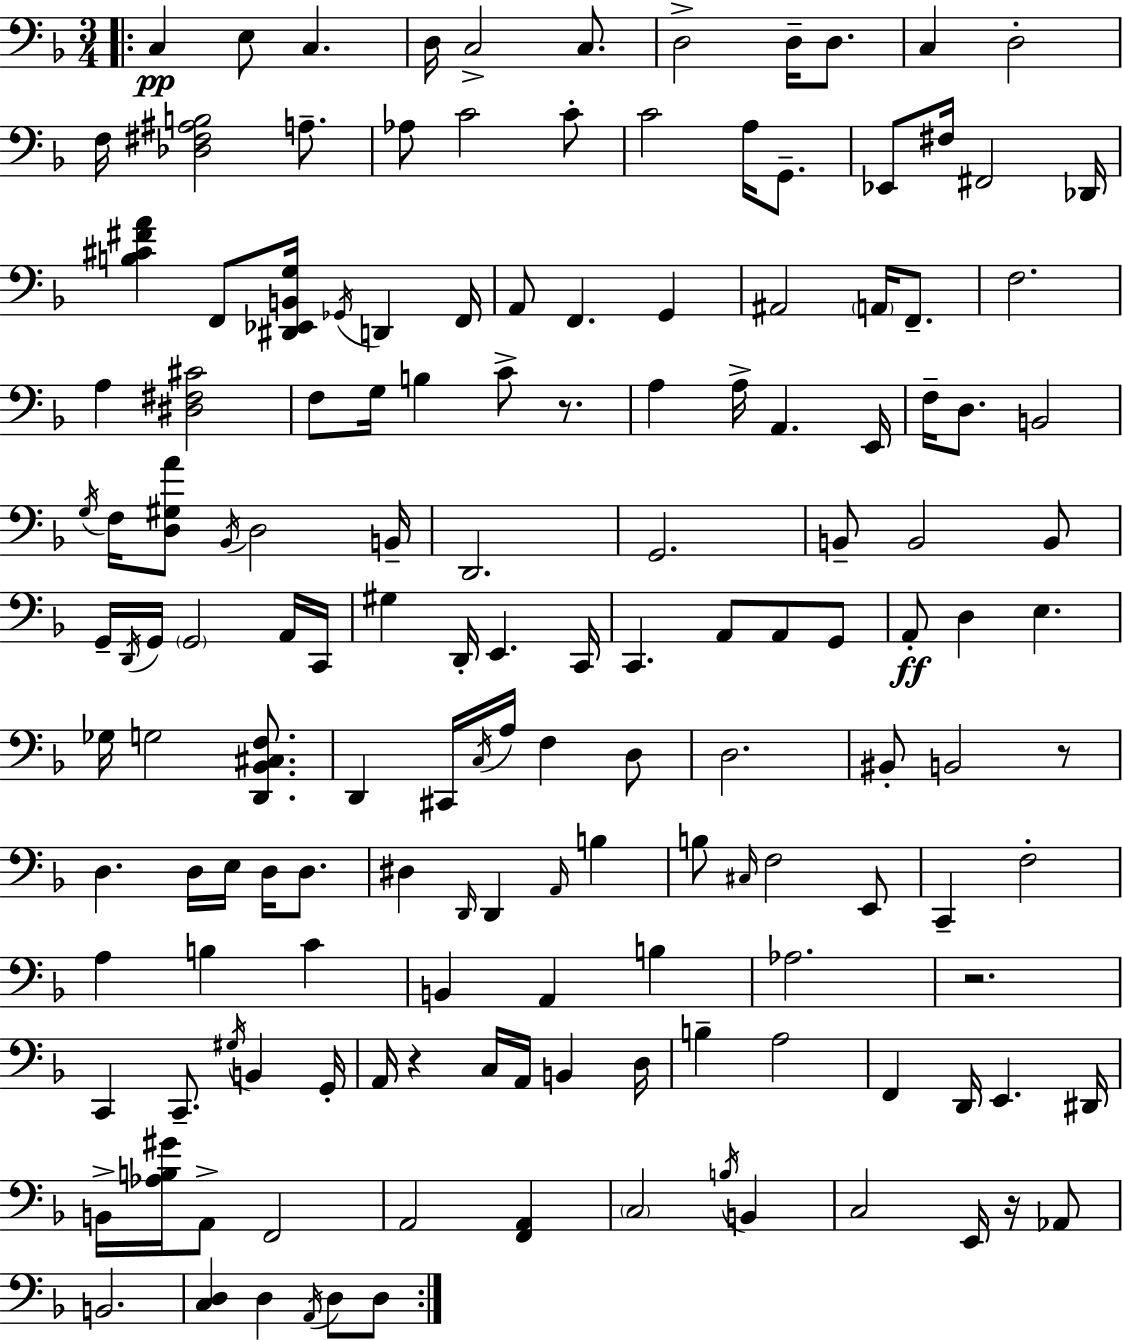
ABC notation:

X:1
T:
M:3/4
L:1/8
K:Dm clef=bass
|: !pp!C,2 E, C,3 | D,/2 !accent!C,4 C,3/2 | !accent!D,4 !tenuto!D,/2 D,3/2 | C,2 .D,4 |
F,/2 [_D,^F,^A,=B,]4 !tenuto!=A,3/2 | _A, C4 .C | C4 A,/2 !tenuto!G,,3/2 | _E,, ^F,/2 ^F,,4 _D,,/2 |
[=B,^C^FA]2 =F,, [^D,,_E,,=B,,G,]/2 {/_G,,/2} =D,,2 =F,,/2 | A,, F,,3 G,,2 | ^A,,4 =A,,/2 !tenuto!F,,3/2 | F,6 |
A,2 [^D,^F,^C]4 | F, G,/2 =B,2 !accent!C z3/2 | A,2 !accent!A,/2 A,,3 E,,/2 | !tenuto!F,/2 D,3/2 =B,,4 |
{/G,/2} F,/2 [D,^G,A] {/B,,/2} D,4 !tenuto!=B,,/2 | D,,6 | G,,6 | !tenuto!=B,, =B,,4 =B,, |
!tenuto!G,,/2 {/D,,/2} G,,/2 G,,4 A,,/2 C,,/2 | ^G,2 .D,,/2 E,,3 C,,/2 | C,,3 A,, A,, G,, | !ff!.A,, D,2 E,3 |
_G,/2 =G,4 [D,,B,,^C,F,]3/2 | D,,2 ^C,,/2 {/=C,/2} A,/2 F,2 D, | D,6 | .^B,, =B,,4 z |
D,3 D,/2 E,/2 D,/2 D,3/2 | ^D,2 {=D,,/2} =D,,2 {A,,/2} =B,2 | =B, {^C,/2} F,4 E,, | !tenuto!C,,2 .F,4 |
A,2 =B,2 C2 | =B,,2 A,,2 =B,2 | _A,6 | z6 |
C,,2 !tenuto!C,,3/2 {/^G,/2} =B,,2 .=G,,/2 | A,,/2 z2 C,/2 A,,/2 =B,,2 D,/2 | !tenuto!=B,2 A,4 | F,,2 D,,/2 E,,3 ^D,,/2 |
!accent!=B,,/2 [_A,=B,^G]/2 !accent!=A,, F,,4 | A,,4 [F,,A,,]2 | C,4 {/=B,/2} =B,,2 | C,4 E,,/2 z/2 _A,, |
=B,,6 | [C,D,]2 D,2 {/A,,/2} D, D, :|